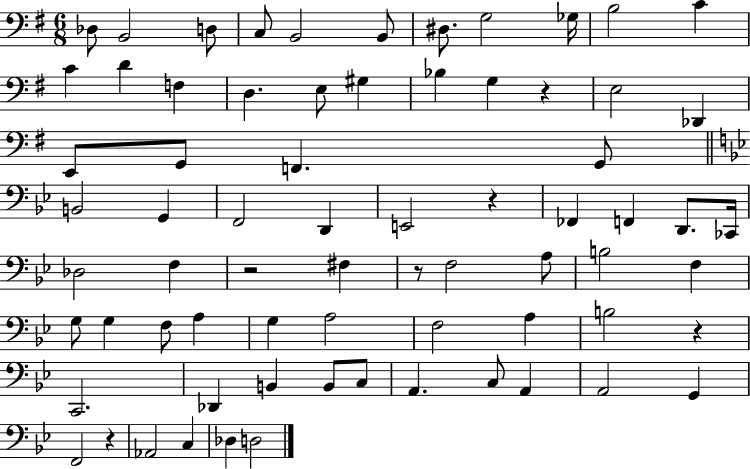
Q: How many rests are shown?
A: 6